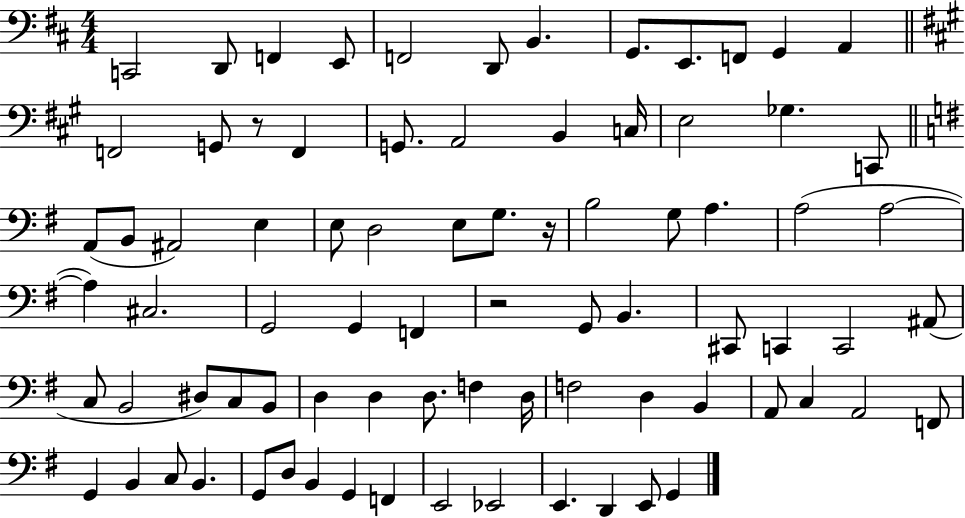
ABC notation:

X:1
T:
M:4/4
L:1/8
K:D clef=bass
=C,,4 D,, =F,,2 E,, | =F,,4 D,, B,,3 | G,,3/2 E,,3/2 =F,, G,,2 A,,2 ||
K:A clef=bass
=F,,4 =G,, z =F,,2 | =G,,3/2 A,,4 B,,2 =C,/2 | E,4 _G,3 =C,, ||
K:Em clef=bass
(A,, B,, ^A,,4) E,2 | E, D,4 E, G,3/2 z/2 | B,4 G, A,3 | (A,4 A,4- |
A,2) ^C,6 | G,,4 G,,2 =F,,2 | z4 G,, B,,3 | ^C,, =C,,2 =C,,4 (^A,, |
C, B,,4 ^D,) C, B,, | D,2 D,2 D,3/2 =F,2 D,/2 | =F,4 D,2 B,,2 | A,, C,2 A,,4 =F,, |
G,,2 B,,2 C, B,,3 | G,, D, B,,2 G,,2 =F,,2 | E,,4 _E,,4 | E,,3 D,,2 E,, G,,2 |]